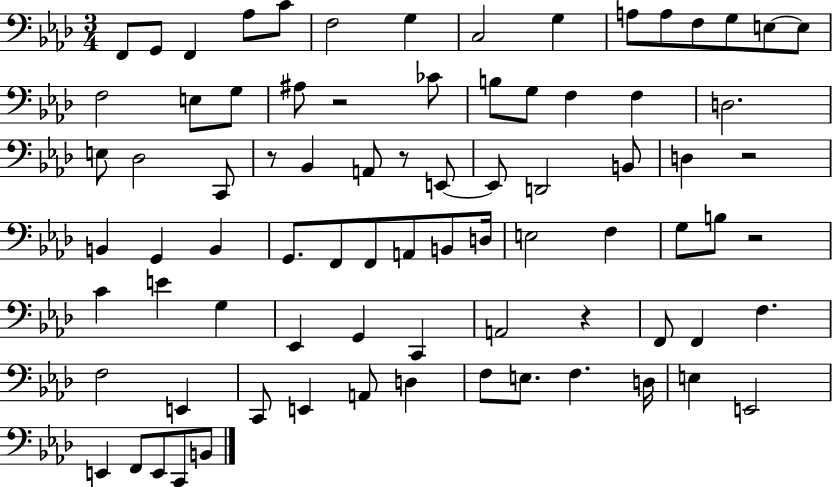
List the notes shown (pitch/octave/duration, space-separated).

F2/e G2/e F2/q Ab3/e C4/e F3/h G3/q C3/h G3/q A3/e A3/e F3/e G3/e E3/e E3/e F3/h E3/e G3/e A#3/e R/h Cb4/e B3/e G3/e F3/q F3/q D3/h. E3/e Db3/h C2/e R/e Bb2/q A2/e R/e E2/e E2/e D2/h B2/e D3/q R/h B2/q G2/q B2/q G2/e. F2/e F2/e A2/e B2/e D3/s E3/h F3/q G3/e B3/e R/h C4/q E4/q G3/q Eb2/q G2/q C2/q A2/h R/q F2/e F2/q F3/q. F3/h E2/q C2/e E2/q A2/e D3/q F3/e E3/e. F3/q. D3/s E3/q E2/h E2/q F2/e E2/e C2/e B2/e